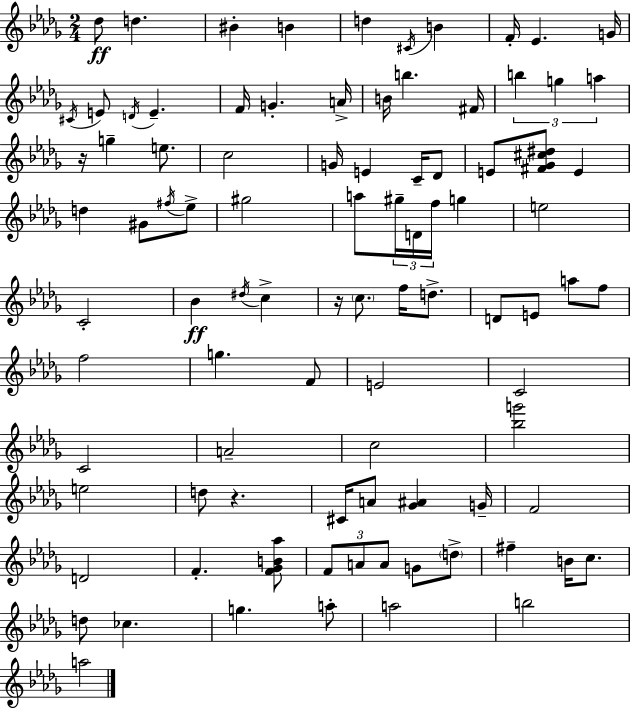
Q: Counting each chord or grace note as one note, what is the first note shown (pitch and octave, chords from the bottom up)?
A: Db5